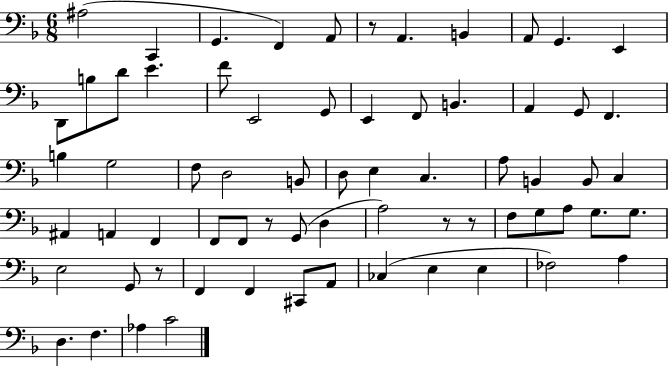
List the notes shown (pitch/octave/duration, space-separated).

A#3/h C2/q G2/q. F2/q A2/e R/e A2/q. B2/q A2/e G2/q. E2/q D2/e B3/e D4/e E4/q. F4/e E2/h G2/e E2/q F2/e B2/q. A2/q G2/e F2/q. B3/q G3/h F3/e D3/h B2/e D3/e E3/q C3/q. A3/e B2/q B2/e C3/q A#2/q A2/q F2/q F2/e F2/e R/e G2/e D3/q A3/h R/e R/e F3/e G3/e A3/e G3/e. G3/e. E3/h G2/e R/e F2/q F2/q C#2/e A2/e Cb3/q E3/q E3/q Fb3/h A3/q D3/q. F3/q. Ab3/q C4/h